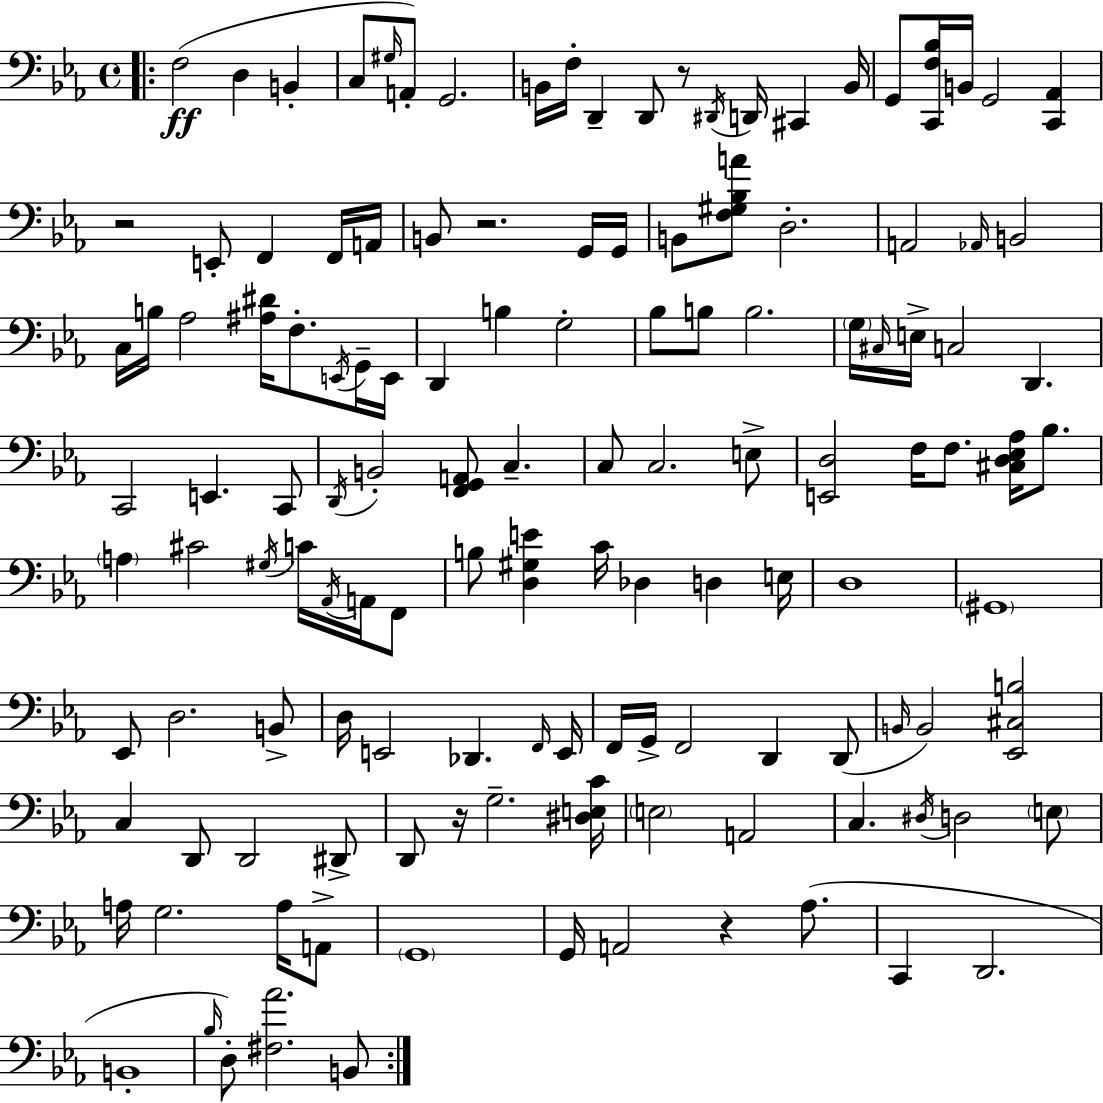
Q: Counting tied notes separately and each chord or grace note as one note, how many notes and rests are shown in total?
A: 131